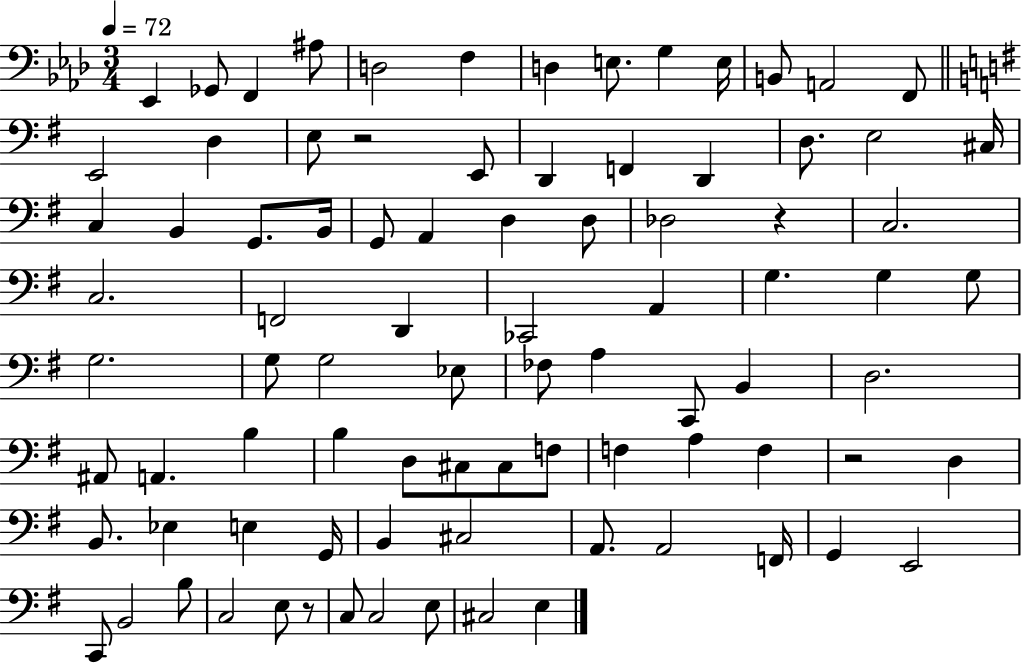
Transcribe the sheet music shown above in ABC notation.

X:1
T:
M:3/4
L:1/8
Q:1/4=72
K:Ab clef=bass
E,,2 _G,, F,,2 ^A, | =D,4 F,2 | =D,2 =E,3/2 G,2 =E,/2 | =B,, =A,,4 F,, ||
K:Em clef=bass
E,,4 D,2 | E, z4 E,, | D,,2 =F,,2 D,,2 | D,3/2 E,4 ^C,/2 |
C,2 B,,2 G,,3/2 B,,/2 | G,, A,,2 D,2 D, | _D,4 z2 | C,6 |
C,6 | =F,,4 D,,2 | _C,,4 A,,2 | G,3 G,2 G, |
G,6 | G, G,4 _E, | _F, A,2 C,, B,,2 | D,6 |
^A,, =A,,3 B,2 | B,2 D, ^C, ^C, =F, | =F,2 A,2 =F,2 | z4 D,2 |
B,,3/2 _E,2 =E,2 G,,/2 | B,,2 ^C,4 | A,,3/2 A,,4 =F,,/2 | G,,2 E,,4 |
C,, B,,4 B, | C,4 E, z | C, C,4 E, | ^C,4 E,2 |]